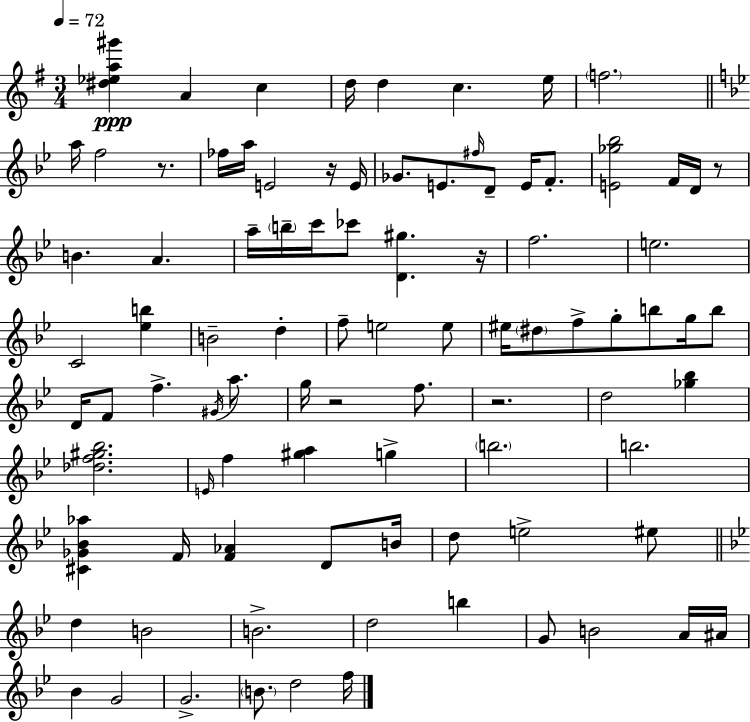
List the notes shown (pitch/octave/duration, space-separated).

[D#5,Eb5,A5,G#6]/q A4/q C5/q D5/s D5/q C5/q. E5/s F5/h. A5/s F5/h R/e. Fb5/s A5/s E4/h R/s E4/s Gb4/e. E4/e. {F#5/s} D4/e E4/s F4/e. [E4,Gb5,Bb5]/h F4/s D4/s R/e B4/q. A4/q. A5/s B5/s C6/s Cb6/e [D4,G#5]/q. R/s F5/h. E5/h. C4/h [Eb5,B5]/q B4/h D5/q F5/e E5/h E5/e E#5/s D#5/e F5/e G5/e B5/e G5/s B5/e D4/s F4/e F5/q. {G#4/s} A5/e. G5/s R/h F5/e. R/h. D5/h [Gb5,Bb5]/q [Db5,F5,G#5,Bb5]/h. {E4/s} F5/q [G#5,A5]/q G5/q B5/h. B5/h. [C#4,Gb4,Bb4,Ab5]/q F4/s [F4,Ab4]/q D4/e B4/s D5/e E5/h E#5/e D5/q B4/h B4/h. D5/h B5/q G4/e B4/h A4/s A#4/s Bb4/q G4/h G4/h. B4/e. D5/h F5/s